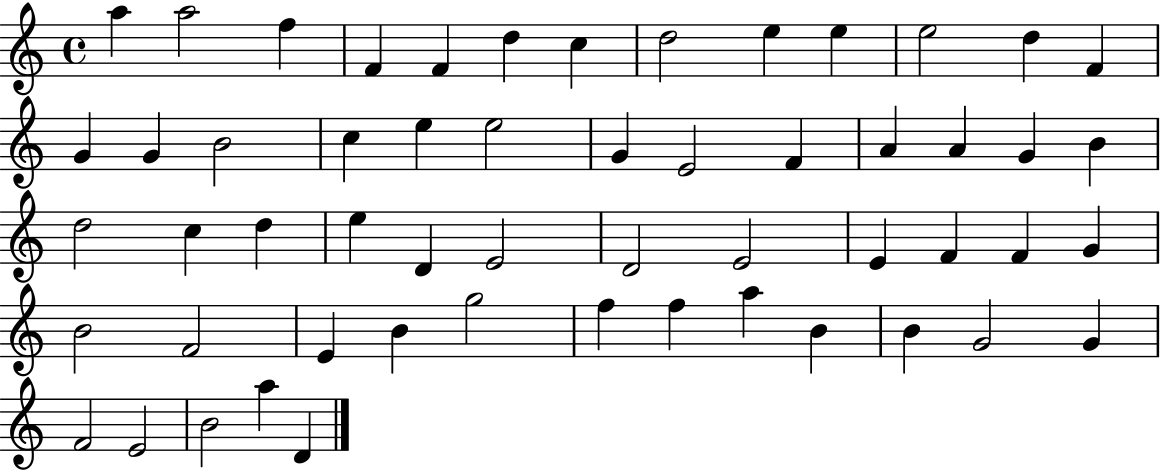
{
  \clef treble
  \time 4/4
  \defaultTimeSignature
  \key c \major
  a''4 a''2 f''4 | f'4 f'4 d''4 c''4 | d''2 e''4 e''4 | e''2 d''4 f'4 | \break g'4 g'4 b'2 | c''4 e''4 e''2 | g'4 e'2 f'4 | a'4 a'4 g'4 b'4 | \break d''2 c''4 d''4 | e''4 d'4 e'2 | d'2 e'2 | e'4 f'4 f'4 g'4 | \break b'2 f'2 | e'4 b'4 g''2 | f''4 f''4 a''4 b'4 | b'4 g'2 g'4 | \break f'2 e'2 | b'2 a''4 d'4 | \bar "|."
}